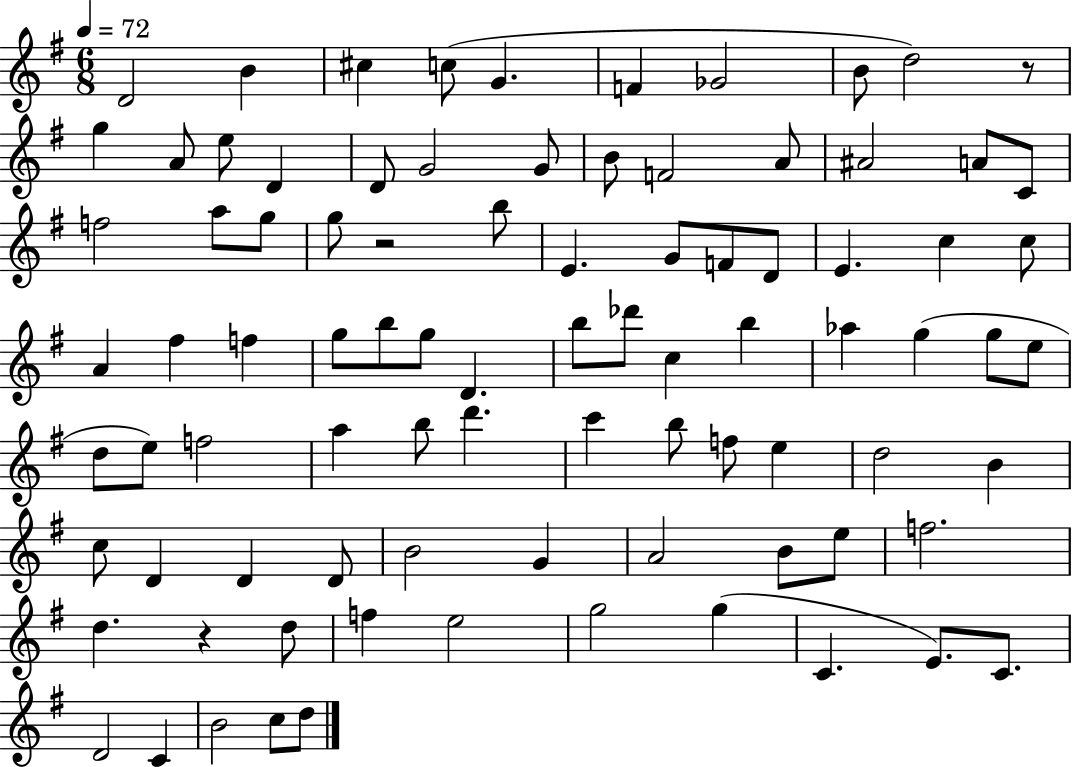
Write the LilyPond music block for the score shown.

{
  \clef treble
  \numericTimeSignature
  \time 6/8
  \key g \major
  \tempo 4 = 72
  d'2 b'4 | cis''4 c''8( g'4. | f'4 ges'2 | b'8 d''2) r8 | \break g''4 a'8 e''8 d'4 | d'8 g'2 g'8 | b'8 f'2 a'8 | ais'2 a'8 c'8 | \break f''2 a''8 g''8 | g''8 r2 b''8 | e'4. g'8 f'8 d'8 | e'4. c''4 c''8 | \break a'4 fis''4 f''4 | g''8 b''8 g''8 d'4. | b''8 des'''8 c''4 b''4 | aes''4 g''4( g''8 e''8 | \break d''8 e''8) f''2 | a''4 b''8 d'''4. | c'''4 b''8 f''8 e''4 | d''2 b'4 | \break c''8 d'4 d'4 d'8 | b'2 g'4 | a'2 b'8 e''8 | f''2. | \break d''4. r4 d''8 | f''4 e''2 | g''2 g''4( | c'4. e'8.) c'8. | \break d'2 c'4 | b'2 c''8 d''8 | \bar "|."
}